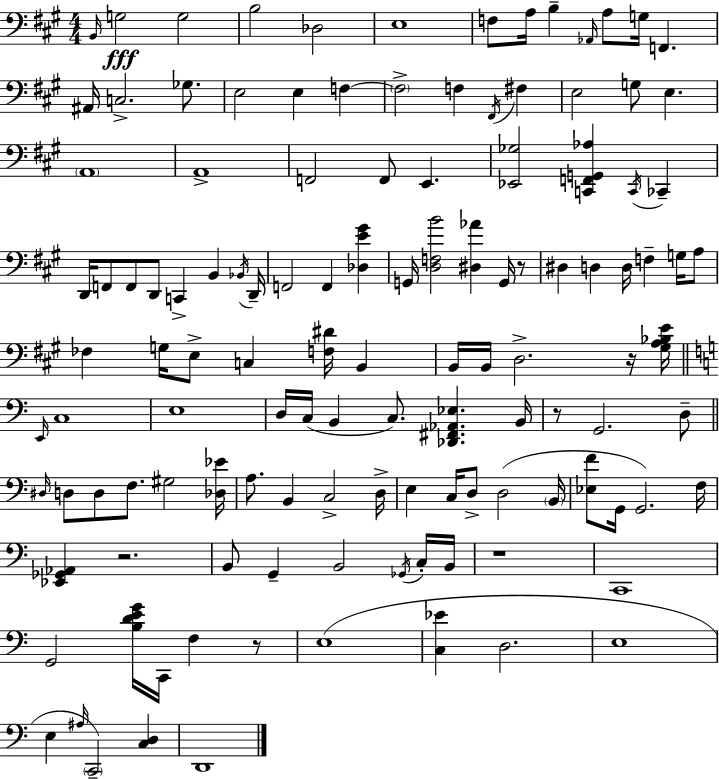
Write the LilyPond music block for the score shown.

{
  \clef bass
  \numericTimeSignature
  \time 4/4
  \key a \major
  \grace { b,16 }\fff g2 g2 | b2 des2 | e1 | f8 a16 b4-- \grace { aes,16 } a8 g16 f,4. | \break ais,16 c2.-> ges8. | e2 e4 f4~ | \parenthesize f2-> f4 \acciaccatura { fis,16 } fis4 | e2 g8 e4. | \break \parenthesize a,1 | a,1-> | f,2 f,8 e,4. | <ees, ges>2 <c, f, g, aes>4 \acciaccatura { c,16 } ces,4-- | \break d,16 f,8 f,8 d,8 c,4-> b,4 \acciaccatura { bes,16 } d,16-- | f,2 f,4 <des e' gis'>4 | g,16 <d f b'>2 <dis aes'>4 g,16 r8 | dis4 d4 d16 f4-- g16 a8 | \break fes4 g16 e8-> c4 <f dis'>16 b,4 | b,16 b,16 d2.-> r16 <gis a bes e'>16 | \bar "||" \break \key c \major \grace { e,16 } c1 | e1 | d16 c16( b,4 c8.) <des, fis, aes, ees>4. b,16 | r8 g,2. d8-- | \break \bar "||" \break \key c \major \grace { dis16 } d8 d8 f8. gis2 <des ees'>16 | a8. b,4 c2-> d16-> | e4 c16 d8-> d2( \parenthesize b,16 | <ees f'>8 g,16 g,2.) f16 | \break <ees, ges, aes,>4 r2. | b,8 g,4-- b,2 \acciaccatura { ges,16 } c16-. b,16 | r1 | c,1 | \break g,2 <b d' e' g'>16 c,16 f4 r8 | e1( | <c ees'>4 d2. | e1 | \break e4 \grace { ais16 }) \parenthesize c,2-- <c d>4 | d,1 | \bar "|."
}